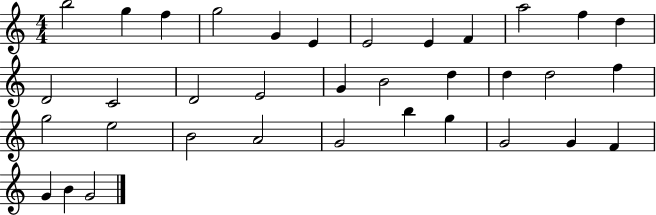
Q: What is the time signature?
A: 4/4